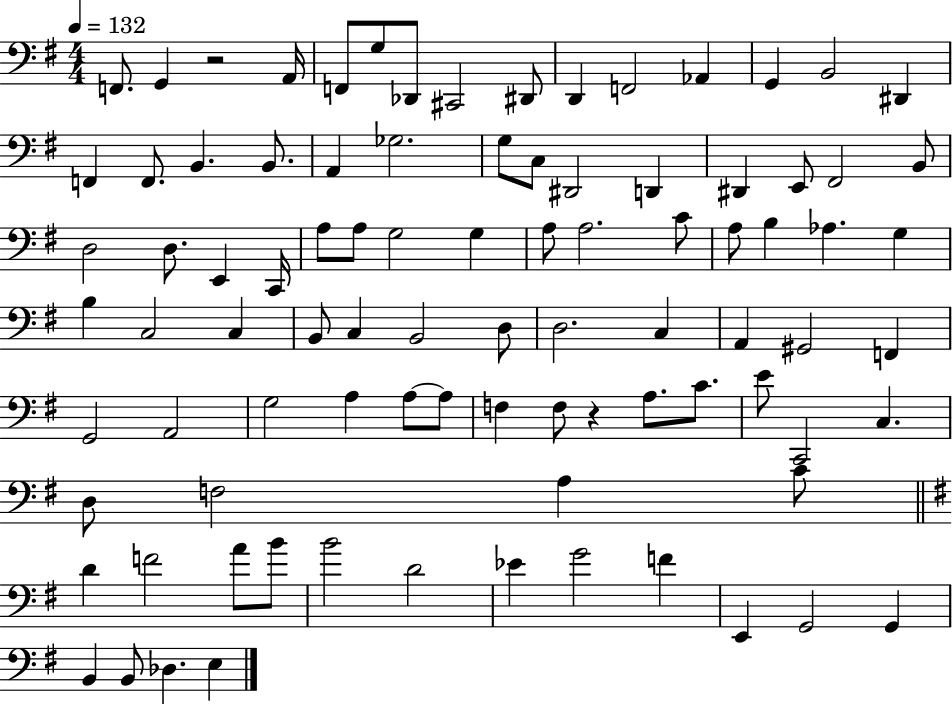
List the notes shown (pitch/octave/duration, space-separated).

F2/e. G2/q R/h A2/s F2/e G3/e Db2/e C#2/h D#2/e D2/q F2/h Ab2/q G2/q B2/h D#2/q F2/q F2/e. B2/q. B2/e. A2/q Gb3/h. G3/e C3/e D#2/h D2/q D#2/q E2/e F#2/h B2/e D3/h D3/e. E2/q C2/s A3/e A3/e G3/h G3/q A3/e A3/h. C4/e A3/e B3/q Ab3/q. G3/q B3/q C3/h C3/q B2/e C3/q B2/h D3/e D3/h. C3/q A2/q G#2/h F2/q G2/h A2/h G3/h A3/q A3/e A3/e F3/q F3/e R/q A3/e. C4/e. E4/e C2/h C3/q. D3/e F3/h A3/q C4/e D4/q F4/h A4/e B4/e B4/h D4/h Eb4/q G4/h F4/q E2/q G2/h G2/q B2/q B2/e Db3/q. E3/q